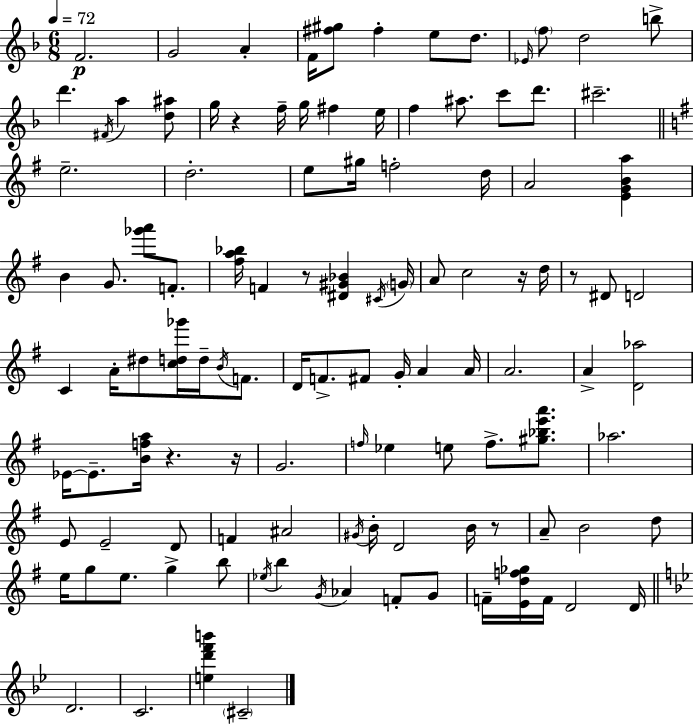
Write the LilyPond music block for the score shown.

{
  \clef treble
  \numericTimeSignature
  \time 6/8
  \key d \minor
  \tempo 4 = 72
  f'2.\p | g'2 a'4-. | f'16 <fis'' gis''>8 fis''4-. e''8 d''8. | \grace { ees'16 } \parenthesize f''8 d''2 b''8-> | \break d'''4. \acciaccatura { fis'16 } a''4 <d'' ais''>8 | g''16 r4 f''16-- g''16 fis''4 e''16 | f''4 ais''8. c'''8 d'''8. | cis'''2.-- | \break \bar "||" \break \key e \minor e''2.-- | d''2.-. | e''8 gis''16 f''2-. d''16 | a'2 <e' g' b' a''>4 | \break b'4 g'8. <ges''' a'''>8 f'8.-. | <fis'' a'' bes''>16 f'4 r8 <dis' gis' bes'>4 \acciaccatura { cis'16 } \parenthesize g'16 | a'8 c''2 r16 d''16 | r8 dis'8 d'2 | \break c'4 a'16-. dis''8 <c'' d'' ges'''>16 d''16-- \acciaccatura { b'16 } f'8. | d'16 f'8.-> fis'8 g'16-. a'4 a'16 | a'2. | a'4-> <d' aes''>2 | \break ees'16~ ees'8.-- <b' f'' a''>16 r4. r16 | g'2. | \grace { f''16 } ees''4 e''8 f''8.-> <gis'' bes'' e''' a'''>8. | aes''2. | \break e'8 e'2-- d'8 | f'4 ais'2 | \acciaccatura { gis'16 } b'16-. d'2 b'16 r8 | a'8-- b'2 d''8 | \break e''16 g''8 e''8. g''4-> b''8 | \acciaccatura { ees''16 } b''4 \acciaccatura { g'16 } aes'4 f'8-. g'8 | f'16-- <e' d'' f'' ges''>16 f'16 d'2 d'16 | \bar "||" \break \key g \minor d'2. | c'2. | <e'' d''' f''' b'''>4 \parenthesize cis'2-- | \bar "|."
}